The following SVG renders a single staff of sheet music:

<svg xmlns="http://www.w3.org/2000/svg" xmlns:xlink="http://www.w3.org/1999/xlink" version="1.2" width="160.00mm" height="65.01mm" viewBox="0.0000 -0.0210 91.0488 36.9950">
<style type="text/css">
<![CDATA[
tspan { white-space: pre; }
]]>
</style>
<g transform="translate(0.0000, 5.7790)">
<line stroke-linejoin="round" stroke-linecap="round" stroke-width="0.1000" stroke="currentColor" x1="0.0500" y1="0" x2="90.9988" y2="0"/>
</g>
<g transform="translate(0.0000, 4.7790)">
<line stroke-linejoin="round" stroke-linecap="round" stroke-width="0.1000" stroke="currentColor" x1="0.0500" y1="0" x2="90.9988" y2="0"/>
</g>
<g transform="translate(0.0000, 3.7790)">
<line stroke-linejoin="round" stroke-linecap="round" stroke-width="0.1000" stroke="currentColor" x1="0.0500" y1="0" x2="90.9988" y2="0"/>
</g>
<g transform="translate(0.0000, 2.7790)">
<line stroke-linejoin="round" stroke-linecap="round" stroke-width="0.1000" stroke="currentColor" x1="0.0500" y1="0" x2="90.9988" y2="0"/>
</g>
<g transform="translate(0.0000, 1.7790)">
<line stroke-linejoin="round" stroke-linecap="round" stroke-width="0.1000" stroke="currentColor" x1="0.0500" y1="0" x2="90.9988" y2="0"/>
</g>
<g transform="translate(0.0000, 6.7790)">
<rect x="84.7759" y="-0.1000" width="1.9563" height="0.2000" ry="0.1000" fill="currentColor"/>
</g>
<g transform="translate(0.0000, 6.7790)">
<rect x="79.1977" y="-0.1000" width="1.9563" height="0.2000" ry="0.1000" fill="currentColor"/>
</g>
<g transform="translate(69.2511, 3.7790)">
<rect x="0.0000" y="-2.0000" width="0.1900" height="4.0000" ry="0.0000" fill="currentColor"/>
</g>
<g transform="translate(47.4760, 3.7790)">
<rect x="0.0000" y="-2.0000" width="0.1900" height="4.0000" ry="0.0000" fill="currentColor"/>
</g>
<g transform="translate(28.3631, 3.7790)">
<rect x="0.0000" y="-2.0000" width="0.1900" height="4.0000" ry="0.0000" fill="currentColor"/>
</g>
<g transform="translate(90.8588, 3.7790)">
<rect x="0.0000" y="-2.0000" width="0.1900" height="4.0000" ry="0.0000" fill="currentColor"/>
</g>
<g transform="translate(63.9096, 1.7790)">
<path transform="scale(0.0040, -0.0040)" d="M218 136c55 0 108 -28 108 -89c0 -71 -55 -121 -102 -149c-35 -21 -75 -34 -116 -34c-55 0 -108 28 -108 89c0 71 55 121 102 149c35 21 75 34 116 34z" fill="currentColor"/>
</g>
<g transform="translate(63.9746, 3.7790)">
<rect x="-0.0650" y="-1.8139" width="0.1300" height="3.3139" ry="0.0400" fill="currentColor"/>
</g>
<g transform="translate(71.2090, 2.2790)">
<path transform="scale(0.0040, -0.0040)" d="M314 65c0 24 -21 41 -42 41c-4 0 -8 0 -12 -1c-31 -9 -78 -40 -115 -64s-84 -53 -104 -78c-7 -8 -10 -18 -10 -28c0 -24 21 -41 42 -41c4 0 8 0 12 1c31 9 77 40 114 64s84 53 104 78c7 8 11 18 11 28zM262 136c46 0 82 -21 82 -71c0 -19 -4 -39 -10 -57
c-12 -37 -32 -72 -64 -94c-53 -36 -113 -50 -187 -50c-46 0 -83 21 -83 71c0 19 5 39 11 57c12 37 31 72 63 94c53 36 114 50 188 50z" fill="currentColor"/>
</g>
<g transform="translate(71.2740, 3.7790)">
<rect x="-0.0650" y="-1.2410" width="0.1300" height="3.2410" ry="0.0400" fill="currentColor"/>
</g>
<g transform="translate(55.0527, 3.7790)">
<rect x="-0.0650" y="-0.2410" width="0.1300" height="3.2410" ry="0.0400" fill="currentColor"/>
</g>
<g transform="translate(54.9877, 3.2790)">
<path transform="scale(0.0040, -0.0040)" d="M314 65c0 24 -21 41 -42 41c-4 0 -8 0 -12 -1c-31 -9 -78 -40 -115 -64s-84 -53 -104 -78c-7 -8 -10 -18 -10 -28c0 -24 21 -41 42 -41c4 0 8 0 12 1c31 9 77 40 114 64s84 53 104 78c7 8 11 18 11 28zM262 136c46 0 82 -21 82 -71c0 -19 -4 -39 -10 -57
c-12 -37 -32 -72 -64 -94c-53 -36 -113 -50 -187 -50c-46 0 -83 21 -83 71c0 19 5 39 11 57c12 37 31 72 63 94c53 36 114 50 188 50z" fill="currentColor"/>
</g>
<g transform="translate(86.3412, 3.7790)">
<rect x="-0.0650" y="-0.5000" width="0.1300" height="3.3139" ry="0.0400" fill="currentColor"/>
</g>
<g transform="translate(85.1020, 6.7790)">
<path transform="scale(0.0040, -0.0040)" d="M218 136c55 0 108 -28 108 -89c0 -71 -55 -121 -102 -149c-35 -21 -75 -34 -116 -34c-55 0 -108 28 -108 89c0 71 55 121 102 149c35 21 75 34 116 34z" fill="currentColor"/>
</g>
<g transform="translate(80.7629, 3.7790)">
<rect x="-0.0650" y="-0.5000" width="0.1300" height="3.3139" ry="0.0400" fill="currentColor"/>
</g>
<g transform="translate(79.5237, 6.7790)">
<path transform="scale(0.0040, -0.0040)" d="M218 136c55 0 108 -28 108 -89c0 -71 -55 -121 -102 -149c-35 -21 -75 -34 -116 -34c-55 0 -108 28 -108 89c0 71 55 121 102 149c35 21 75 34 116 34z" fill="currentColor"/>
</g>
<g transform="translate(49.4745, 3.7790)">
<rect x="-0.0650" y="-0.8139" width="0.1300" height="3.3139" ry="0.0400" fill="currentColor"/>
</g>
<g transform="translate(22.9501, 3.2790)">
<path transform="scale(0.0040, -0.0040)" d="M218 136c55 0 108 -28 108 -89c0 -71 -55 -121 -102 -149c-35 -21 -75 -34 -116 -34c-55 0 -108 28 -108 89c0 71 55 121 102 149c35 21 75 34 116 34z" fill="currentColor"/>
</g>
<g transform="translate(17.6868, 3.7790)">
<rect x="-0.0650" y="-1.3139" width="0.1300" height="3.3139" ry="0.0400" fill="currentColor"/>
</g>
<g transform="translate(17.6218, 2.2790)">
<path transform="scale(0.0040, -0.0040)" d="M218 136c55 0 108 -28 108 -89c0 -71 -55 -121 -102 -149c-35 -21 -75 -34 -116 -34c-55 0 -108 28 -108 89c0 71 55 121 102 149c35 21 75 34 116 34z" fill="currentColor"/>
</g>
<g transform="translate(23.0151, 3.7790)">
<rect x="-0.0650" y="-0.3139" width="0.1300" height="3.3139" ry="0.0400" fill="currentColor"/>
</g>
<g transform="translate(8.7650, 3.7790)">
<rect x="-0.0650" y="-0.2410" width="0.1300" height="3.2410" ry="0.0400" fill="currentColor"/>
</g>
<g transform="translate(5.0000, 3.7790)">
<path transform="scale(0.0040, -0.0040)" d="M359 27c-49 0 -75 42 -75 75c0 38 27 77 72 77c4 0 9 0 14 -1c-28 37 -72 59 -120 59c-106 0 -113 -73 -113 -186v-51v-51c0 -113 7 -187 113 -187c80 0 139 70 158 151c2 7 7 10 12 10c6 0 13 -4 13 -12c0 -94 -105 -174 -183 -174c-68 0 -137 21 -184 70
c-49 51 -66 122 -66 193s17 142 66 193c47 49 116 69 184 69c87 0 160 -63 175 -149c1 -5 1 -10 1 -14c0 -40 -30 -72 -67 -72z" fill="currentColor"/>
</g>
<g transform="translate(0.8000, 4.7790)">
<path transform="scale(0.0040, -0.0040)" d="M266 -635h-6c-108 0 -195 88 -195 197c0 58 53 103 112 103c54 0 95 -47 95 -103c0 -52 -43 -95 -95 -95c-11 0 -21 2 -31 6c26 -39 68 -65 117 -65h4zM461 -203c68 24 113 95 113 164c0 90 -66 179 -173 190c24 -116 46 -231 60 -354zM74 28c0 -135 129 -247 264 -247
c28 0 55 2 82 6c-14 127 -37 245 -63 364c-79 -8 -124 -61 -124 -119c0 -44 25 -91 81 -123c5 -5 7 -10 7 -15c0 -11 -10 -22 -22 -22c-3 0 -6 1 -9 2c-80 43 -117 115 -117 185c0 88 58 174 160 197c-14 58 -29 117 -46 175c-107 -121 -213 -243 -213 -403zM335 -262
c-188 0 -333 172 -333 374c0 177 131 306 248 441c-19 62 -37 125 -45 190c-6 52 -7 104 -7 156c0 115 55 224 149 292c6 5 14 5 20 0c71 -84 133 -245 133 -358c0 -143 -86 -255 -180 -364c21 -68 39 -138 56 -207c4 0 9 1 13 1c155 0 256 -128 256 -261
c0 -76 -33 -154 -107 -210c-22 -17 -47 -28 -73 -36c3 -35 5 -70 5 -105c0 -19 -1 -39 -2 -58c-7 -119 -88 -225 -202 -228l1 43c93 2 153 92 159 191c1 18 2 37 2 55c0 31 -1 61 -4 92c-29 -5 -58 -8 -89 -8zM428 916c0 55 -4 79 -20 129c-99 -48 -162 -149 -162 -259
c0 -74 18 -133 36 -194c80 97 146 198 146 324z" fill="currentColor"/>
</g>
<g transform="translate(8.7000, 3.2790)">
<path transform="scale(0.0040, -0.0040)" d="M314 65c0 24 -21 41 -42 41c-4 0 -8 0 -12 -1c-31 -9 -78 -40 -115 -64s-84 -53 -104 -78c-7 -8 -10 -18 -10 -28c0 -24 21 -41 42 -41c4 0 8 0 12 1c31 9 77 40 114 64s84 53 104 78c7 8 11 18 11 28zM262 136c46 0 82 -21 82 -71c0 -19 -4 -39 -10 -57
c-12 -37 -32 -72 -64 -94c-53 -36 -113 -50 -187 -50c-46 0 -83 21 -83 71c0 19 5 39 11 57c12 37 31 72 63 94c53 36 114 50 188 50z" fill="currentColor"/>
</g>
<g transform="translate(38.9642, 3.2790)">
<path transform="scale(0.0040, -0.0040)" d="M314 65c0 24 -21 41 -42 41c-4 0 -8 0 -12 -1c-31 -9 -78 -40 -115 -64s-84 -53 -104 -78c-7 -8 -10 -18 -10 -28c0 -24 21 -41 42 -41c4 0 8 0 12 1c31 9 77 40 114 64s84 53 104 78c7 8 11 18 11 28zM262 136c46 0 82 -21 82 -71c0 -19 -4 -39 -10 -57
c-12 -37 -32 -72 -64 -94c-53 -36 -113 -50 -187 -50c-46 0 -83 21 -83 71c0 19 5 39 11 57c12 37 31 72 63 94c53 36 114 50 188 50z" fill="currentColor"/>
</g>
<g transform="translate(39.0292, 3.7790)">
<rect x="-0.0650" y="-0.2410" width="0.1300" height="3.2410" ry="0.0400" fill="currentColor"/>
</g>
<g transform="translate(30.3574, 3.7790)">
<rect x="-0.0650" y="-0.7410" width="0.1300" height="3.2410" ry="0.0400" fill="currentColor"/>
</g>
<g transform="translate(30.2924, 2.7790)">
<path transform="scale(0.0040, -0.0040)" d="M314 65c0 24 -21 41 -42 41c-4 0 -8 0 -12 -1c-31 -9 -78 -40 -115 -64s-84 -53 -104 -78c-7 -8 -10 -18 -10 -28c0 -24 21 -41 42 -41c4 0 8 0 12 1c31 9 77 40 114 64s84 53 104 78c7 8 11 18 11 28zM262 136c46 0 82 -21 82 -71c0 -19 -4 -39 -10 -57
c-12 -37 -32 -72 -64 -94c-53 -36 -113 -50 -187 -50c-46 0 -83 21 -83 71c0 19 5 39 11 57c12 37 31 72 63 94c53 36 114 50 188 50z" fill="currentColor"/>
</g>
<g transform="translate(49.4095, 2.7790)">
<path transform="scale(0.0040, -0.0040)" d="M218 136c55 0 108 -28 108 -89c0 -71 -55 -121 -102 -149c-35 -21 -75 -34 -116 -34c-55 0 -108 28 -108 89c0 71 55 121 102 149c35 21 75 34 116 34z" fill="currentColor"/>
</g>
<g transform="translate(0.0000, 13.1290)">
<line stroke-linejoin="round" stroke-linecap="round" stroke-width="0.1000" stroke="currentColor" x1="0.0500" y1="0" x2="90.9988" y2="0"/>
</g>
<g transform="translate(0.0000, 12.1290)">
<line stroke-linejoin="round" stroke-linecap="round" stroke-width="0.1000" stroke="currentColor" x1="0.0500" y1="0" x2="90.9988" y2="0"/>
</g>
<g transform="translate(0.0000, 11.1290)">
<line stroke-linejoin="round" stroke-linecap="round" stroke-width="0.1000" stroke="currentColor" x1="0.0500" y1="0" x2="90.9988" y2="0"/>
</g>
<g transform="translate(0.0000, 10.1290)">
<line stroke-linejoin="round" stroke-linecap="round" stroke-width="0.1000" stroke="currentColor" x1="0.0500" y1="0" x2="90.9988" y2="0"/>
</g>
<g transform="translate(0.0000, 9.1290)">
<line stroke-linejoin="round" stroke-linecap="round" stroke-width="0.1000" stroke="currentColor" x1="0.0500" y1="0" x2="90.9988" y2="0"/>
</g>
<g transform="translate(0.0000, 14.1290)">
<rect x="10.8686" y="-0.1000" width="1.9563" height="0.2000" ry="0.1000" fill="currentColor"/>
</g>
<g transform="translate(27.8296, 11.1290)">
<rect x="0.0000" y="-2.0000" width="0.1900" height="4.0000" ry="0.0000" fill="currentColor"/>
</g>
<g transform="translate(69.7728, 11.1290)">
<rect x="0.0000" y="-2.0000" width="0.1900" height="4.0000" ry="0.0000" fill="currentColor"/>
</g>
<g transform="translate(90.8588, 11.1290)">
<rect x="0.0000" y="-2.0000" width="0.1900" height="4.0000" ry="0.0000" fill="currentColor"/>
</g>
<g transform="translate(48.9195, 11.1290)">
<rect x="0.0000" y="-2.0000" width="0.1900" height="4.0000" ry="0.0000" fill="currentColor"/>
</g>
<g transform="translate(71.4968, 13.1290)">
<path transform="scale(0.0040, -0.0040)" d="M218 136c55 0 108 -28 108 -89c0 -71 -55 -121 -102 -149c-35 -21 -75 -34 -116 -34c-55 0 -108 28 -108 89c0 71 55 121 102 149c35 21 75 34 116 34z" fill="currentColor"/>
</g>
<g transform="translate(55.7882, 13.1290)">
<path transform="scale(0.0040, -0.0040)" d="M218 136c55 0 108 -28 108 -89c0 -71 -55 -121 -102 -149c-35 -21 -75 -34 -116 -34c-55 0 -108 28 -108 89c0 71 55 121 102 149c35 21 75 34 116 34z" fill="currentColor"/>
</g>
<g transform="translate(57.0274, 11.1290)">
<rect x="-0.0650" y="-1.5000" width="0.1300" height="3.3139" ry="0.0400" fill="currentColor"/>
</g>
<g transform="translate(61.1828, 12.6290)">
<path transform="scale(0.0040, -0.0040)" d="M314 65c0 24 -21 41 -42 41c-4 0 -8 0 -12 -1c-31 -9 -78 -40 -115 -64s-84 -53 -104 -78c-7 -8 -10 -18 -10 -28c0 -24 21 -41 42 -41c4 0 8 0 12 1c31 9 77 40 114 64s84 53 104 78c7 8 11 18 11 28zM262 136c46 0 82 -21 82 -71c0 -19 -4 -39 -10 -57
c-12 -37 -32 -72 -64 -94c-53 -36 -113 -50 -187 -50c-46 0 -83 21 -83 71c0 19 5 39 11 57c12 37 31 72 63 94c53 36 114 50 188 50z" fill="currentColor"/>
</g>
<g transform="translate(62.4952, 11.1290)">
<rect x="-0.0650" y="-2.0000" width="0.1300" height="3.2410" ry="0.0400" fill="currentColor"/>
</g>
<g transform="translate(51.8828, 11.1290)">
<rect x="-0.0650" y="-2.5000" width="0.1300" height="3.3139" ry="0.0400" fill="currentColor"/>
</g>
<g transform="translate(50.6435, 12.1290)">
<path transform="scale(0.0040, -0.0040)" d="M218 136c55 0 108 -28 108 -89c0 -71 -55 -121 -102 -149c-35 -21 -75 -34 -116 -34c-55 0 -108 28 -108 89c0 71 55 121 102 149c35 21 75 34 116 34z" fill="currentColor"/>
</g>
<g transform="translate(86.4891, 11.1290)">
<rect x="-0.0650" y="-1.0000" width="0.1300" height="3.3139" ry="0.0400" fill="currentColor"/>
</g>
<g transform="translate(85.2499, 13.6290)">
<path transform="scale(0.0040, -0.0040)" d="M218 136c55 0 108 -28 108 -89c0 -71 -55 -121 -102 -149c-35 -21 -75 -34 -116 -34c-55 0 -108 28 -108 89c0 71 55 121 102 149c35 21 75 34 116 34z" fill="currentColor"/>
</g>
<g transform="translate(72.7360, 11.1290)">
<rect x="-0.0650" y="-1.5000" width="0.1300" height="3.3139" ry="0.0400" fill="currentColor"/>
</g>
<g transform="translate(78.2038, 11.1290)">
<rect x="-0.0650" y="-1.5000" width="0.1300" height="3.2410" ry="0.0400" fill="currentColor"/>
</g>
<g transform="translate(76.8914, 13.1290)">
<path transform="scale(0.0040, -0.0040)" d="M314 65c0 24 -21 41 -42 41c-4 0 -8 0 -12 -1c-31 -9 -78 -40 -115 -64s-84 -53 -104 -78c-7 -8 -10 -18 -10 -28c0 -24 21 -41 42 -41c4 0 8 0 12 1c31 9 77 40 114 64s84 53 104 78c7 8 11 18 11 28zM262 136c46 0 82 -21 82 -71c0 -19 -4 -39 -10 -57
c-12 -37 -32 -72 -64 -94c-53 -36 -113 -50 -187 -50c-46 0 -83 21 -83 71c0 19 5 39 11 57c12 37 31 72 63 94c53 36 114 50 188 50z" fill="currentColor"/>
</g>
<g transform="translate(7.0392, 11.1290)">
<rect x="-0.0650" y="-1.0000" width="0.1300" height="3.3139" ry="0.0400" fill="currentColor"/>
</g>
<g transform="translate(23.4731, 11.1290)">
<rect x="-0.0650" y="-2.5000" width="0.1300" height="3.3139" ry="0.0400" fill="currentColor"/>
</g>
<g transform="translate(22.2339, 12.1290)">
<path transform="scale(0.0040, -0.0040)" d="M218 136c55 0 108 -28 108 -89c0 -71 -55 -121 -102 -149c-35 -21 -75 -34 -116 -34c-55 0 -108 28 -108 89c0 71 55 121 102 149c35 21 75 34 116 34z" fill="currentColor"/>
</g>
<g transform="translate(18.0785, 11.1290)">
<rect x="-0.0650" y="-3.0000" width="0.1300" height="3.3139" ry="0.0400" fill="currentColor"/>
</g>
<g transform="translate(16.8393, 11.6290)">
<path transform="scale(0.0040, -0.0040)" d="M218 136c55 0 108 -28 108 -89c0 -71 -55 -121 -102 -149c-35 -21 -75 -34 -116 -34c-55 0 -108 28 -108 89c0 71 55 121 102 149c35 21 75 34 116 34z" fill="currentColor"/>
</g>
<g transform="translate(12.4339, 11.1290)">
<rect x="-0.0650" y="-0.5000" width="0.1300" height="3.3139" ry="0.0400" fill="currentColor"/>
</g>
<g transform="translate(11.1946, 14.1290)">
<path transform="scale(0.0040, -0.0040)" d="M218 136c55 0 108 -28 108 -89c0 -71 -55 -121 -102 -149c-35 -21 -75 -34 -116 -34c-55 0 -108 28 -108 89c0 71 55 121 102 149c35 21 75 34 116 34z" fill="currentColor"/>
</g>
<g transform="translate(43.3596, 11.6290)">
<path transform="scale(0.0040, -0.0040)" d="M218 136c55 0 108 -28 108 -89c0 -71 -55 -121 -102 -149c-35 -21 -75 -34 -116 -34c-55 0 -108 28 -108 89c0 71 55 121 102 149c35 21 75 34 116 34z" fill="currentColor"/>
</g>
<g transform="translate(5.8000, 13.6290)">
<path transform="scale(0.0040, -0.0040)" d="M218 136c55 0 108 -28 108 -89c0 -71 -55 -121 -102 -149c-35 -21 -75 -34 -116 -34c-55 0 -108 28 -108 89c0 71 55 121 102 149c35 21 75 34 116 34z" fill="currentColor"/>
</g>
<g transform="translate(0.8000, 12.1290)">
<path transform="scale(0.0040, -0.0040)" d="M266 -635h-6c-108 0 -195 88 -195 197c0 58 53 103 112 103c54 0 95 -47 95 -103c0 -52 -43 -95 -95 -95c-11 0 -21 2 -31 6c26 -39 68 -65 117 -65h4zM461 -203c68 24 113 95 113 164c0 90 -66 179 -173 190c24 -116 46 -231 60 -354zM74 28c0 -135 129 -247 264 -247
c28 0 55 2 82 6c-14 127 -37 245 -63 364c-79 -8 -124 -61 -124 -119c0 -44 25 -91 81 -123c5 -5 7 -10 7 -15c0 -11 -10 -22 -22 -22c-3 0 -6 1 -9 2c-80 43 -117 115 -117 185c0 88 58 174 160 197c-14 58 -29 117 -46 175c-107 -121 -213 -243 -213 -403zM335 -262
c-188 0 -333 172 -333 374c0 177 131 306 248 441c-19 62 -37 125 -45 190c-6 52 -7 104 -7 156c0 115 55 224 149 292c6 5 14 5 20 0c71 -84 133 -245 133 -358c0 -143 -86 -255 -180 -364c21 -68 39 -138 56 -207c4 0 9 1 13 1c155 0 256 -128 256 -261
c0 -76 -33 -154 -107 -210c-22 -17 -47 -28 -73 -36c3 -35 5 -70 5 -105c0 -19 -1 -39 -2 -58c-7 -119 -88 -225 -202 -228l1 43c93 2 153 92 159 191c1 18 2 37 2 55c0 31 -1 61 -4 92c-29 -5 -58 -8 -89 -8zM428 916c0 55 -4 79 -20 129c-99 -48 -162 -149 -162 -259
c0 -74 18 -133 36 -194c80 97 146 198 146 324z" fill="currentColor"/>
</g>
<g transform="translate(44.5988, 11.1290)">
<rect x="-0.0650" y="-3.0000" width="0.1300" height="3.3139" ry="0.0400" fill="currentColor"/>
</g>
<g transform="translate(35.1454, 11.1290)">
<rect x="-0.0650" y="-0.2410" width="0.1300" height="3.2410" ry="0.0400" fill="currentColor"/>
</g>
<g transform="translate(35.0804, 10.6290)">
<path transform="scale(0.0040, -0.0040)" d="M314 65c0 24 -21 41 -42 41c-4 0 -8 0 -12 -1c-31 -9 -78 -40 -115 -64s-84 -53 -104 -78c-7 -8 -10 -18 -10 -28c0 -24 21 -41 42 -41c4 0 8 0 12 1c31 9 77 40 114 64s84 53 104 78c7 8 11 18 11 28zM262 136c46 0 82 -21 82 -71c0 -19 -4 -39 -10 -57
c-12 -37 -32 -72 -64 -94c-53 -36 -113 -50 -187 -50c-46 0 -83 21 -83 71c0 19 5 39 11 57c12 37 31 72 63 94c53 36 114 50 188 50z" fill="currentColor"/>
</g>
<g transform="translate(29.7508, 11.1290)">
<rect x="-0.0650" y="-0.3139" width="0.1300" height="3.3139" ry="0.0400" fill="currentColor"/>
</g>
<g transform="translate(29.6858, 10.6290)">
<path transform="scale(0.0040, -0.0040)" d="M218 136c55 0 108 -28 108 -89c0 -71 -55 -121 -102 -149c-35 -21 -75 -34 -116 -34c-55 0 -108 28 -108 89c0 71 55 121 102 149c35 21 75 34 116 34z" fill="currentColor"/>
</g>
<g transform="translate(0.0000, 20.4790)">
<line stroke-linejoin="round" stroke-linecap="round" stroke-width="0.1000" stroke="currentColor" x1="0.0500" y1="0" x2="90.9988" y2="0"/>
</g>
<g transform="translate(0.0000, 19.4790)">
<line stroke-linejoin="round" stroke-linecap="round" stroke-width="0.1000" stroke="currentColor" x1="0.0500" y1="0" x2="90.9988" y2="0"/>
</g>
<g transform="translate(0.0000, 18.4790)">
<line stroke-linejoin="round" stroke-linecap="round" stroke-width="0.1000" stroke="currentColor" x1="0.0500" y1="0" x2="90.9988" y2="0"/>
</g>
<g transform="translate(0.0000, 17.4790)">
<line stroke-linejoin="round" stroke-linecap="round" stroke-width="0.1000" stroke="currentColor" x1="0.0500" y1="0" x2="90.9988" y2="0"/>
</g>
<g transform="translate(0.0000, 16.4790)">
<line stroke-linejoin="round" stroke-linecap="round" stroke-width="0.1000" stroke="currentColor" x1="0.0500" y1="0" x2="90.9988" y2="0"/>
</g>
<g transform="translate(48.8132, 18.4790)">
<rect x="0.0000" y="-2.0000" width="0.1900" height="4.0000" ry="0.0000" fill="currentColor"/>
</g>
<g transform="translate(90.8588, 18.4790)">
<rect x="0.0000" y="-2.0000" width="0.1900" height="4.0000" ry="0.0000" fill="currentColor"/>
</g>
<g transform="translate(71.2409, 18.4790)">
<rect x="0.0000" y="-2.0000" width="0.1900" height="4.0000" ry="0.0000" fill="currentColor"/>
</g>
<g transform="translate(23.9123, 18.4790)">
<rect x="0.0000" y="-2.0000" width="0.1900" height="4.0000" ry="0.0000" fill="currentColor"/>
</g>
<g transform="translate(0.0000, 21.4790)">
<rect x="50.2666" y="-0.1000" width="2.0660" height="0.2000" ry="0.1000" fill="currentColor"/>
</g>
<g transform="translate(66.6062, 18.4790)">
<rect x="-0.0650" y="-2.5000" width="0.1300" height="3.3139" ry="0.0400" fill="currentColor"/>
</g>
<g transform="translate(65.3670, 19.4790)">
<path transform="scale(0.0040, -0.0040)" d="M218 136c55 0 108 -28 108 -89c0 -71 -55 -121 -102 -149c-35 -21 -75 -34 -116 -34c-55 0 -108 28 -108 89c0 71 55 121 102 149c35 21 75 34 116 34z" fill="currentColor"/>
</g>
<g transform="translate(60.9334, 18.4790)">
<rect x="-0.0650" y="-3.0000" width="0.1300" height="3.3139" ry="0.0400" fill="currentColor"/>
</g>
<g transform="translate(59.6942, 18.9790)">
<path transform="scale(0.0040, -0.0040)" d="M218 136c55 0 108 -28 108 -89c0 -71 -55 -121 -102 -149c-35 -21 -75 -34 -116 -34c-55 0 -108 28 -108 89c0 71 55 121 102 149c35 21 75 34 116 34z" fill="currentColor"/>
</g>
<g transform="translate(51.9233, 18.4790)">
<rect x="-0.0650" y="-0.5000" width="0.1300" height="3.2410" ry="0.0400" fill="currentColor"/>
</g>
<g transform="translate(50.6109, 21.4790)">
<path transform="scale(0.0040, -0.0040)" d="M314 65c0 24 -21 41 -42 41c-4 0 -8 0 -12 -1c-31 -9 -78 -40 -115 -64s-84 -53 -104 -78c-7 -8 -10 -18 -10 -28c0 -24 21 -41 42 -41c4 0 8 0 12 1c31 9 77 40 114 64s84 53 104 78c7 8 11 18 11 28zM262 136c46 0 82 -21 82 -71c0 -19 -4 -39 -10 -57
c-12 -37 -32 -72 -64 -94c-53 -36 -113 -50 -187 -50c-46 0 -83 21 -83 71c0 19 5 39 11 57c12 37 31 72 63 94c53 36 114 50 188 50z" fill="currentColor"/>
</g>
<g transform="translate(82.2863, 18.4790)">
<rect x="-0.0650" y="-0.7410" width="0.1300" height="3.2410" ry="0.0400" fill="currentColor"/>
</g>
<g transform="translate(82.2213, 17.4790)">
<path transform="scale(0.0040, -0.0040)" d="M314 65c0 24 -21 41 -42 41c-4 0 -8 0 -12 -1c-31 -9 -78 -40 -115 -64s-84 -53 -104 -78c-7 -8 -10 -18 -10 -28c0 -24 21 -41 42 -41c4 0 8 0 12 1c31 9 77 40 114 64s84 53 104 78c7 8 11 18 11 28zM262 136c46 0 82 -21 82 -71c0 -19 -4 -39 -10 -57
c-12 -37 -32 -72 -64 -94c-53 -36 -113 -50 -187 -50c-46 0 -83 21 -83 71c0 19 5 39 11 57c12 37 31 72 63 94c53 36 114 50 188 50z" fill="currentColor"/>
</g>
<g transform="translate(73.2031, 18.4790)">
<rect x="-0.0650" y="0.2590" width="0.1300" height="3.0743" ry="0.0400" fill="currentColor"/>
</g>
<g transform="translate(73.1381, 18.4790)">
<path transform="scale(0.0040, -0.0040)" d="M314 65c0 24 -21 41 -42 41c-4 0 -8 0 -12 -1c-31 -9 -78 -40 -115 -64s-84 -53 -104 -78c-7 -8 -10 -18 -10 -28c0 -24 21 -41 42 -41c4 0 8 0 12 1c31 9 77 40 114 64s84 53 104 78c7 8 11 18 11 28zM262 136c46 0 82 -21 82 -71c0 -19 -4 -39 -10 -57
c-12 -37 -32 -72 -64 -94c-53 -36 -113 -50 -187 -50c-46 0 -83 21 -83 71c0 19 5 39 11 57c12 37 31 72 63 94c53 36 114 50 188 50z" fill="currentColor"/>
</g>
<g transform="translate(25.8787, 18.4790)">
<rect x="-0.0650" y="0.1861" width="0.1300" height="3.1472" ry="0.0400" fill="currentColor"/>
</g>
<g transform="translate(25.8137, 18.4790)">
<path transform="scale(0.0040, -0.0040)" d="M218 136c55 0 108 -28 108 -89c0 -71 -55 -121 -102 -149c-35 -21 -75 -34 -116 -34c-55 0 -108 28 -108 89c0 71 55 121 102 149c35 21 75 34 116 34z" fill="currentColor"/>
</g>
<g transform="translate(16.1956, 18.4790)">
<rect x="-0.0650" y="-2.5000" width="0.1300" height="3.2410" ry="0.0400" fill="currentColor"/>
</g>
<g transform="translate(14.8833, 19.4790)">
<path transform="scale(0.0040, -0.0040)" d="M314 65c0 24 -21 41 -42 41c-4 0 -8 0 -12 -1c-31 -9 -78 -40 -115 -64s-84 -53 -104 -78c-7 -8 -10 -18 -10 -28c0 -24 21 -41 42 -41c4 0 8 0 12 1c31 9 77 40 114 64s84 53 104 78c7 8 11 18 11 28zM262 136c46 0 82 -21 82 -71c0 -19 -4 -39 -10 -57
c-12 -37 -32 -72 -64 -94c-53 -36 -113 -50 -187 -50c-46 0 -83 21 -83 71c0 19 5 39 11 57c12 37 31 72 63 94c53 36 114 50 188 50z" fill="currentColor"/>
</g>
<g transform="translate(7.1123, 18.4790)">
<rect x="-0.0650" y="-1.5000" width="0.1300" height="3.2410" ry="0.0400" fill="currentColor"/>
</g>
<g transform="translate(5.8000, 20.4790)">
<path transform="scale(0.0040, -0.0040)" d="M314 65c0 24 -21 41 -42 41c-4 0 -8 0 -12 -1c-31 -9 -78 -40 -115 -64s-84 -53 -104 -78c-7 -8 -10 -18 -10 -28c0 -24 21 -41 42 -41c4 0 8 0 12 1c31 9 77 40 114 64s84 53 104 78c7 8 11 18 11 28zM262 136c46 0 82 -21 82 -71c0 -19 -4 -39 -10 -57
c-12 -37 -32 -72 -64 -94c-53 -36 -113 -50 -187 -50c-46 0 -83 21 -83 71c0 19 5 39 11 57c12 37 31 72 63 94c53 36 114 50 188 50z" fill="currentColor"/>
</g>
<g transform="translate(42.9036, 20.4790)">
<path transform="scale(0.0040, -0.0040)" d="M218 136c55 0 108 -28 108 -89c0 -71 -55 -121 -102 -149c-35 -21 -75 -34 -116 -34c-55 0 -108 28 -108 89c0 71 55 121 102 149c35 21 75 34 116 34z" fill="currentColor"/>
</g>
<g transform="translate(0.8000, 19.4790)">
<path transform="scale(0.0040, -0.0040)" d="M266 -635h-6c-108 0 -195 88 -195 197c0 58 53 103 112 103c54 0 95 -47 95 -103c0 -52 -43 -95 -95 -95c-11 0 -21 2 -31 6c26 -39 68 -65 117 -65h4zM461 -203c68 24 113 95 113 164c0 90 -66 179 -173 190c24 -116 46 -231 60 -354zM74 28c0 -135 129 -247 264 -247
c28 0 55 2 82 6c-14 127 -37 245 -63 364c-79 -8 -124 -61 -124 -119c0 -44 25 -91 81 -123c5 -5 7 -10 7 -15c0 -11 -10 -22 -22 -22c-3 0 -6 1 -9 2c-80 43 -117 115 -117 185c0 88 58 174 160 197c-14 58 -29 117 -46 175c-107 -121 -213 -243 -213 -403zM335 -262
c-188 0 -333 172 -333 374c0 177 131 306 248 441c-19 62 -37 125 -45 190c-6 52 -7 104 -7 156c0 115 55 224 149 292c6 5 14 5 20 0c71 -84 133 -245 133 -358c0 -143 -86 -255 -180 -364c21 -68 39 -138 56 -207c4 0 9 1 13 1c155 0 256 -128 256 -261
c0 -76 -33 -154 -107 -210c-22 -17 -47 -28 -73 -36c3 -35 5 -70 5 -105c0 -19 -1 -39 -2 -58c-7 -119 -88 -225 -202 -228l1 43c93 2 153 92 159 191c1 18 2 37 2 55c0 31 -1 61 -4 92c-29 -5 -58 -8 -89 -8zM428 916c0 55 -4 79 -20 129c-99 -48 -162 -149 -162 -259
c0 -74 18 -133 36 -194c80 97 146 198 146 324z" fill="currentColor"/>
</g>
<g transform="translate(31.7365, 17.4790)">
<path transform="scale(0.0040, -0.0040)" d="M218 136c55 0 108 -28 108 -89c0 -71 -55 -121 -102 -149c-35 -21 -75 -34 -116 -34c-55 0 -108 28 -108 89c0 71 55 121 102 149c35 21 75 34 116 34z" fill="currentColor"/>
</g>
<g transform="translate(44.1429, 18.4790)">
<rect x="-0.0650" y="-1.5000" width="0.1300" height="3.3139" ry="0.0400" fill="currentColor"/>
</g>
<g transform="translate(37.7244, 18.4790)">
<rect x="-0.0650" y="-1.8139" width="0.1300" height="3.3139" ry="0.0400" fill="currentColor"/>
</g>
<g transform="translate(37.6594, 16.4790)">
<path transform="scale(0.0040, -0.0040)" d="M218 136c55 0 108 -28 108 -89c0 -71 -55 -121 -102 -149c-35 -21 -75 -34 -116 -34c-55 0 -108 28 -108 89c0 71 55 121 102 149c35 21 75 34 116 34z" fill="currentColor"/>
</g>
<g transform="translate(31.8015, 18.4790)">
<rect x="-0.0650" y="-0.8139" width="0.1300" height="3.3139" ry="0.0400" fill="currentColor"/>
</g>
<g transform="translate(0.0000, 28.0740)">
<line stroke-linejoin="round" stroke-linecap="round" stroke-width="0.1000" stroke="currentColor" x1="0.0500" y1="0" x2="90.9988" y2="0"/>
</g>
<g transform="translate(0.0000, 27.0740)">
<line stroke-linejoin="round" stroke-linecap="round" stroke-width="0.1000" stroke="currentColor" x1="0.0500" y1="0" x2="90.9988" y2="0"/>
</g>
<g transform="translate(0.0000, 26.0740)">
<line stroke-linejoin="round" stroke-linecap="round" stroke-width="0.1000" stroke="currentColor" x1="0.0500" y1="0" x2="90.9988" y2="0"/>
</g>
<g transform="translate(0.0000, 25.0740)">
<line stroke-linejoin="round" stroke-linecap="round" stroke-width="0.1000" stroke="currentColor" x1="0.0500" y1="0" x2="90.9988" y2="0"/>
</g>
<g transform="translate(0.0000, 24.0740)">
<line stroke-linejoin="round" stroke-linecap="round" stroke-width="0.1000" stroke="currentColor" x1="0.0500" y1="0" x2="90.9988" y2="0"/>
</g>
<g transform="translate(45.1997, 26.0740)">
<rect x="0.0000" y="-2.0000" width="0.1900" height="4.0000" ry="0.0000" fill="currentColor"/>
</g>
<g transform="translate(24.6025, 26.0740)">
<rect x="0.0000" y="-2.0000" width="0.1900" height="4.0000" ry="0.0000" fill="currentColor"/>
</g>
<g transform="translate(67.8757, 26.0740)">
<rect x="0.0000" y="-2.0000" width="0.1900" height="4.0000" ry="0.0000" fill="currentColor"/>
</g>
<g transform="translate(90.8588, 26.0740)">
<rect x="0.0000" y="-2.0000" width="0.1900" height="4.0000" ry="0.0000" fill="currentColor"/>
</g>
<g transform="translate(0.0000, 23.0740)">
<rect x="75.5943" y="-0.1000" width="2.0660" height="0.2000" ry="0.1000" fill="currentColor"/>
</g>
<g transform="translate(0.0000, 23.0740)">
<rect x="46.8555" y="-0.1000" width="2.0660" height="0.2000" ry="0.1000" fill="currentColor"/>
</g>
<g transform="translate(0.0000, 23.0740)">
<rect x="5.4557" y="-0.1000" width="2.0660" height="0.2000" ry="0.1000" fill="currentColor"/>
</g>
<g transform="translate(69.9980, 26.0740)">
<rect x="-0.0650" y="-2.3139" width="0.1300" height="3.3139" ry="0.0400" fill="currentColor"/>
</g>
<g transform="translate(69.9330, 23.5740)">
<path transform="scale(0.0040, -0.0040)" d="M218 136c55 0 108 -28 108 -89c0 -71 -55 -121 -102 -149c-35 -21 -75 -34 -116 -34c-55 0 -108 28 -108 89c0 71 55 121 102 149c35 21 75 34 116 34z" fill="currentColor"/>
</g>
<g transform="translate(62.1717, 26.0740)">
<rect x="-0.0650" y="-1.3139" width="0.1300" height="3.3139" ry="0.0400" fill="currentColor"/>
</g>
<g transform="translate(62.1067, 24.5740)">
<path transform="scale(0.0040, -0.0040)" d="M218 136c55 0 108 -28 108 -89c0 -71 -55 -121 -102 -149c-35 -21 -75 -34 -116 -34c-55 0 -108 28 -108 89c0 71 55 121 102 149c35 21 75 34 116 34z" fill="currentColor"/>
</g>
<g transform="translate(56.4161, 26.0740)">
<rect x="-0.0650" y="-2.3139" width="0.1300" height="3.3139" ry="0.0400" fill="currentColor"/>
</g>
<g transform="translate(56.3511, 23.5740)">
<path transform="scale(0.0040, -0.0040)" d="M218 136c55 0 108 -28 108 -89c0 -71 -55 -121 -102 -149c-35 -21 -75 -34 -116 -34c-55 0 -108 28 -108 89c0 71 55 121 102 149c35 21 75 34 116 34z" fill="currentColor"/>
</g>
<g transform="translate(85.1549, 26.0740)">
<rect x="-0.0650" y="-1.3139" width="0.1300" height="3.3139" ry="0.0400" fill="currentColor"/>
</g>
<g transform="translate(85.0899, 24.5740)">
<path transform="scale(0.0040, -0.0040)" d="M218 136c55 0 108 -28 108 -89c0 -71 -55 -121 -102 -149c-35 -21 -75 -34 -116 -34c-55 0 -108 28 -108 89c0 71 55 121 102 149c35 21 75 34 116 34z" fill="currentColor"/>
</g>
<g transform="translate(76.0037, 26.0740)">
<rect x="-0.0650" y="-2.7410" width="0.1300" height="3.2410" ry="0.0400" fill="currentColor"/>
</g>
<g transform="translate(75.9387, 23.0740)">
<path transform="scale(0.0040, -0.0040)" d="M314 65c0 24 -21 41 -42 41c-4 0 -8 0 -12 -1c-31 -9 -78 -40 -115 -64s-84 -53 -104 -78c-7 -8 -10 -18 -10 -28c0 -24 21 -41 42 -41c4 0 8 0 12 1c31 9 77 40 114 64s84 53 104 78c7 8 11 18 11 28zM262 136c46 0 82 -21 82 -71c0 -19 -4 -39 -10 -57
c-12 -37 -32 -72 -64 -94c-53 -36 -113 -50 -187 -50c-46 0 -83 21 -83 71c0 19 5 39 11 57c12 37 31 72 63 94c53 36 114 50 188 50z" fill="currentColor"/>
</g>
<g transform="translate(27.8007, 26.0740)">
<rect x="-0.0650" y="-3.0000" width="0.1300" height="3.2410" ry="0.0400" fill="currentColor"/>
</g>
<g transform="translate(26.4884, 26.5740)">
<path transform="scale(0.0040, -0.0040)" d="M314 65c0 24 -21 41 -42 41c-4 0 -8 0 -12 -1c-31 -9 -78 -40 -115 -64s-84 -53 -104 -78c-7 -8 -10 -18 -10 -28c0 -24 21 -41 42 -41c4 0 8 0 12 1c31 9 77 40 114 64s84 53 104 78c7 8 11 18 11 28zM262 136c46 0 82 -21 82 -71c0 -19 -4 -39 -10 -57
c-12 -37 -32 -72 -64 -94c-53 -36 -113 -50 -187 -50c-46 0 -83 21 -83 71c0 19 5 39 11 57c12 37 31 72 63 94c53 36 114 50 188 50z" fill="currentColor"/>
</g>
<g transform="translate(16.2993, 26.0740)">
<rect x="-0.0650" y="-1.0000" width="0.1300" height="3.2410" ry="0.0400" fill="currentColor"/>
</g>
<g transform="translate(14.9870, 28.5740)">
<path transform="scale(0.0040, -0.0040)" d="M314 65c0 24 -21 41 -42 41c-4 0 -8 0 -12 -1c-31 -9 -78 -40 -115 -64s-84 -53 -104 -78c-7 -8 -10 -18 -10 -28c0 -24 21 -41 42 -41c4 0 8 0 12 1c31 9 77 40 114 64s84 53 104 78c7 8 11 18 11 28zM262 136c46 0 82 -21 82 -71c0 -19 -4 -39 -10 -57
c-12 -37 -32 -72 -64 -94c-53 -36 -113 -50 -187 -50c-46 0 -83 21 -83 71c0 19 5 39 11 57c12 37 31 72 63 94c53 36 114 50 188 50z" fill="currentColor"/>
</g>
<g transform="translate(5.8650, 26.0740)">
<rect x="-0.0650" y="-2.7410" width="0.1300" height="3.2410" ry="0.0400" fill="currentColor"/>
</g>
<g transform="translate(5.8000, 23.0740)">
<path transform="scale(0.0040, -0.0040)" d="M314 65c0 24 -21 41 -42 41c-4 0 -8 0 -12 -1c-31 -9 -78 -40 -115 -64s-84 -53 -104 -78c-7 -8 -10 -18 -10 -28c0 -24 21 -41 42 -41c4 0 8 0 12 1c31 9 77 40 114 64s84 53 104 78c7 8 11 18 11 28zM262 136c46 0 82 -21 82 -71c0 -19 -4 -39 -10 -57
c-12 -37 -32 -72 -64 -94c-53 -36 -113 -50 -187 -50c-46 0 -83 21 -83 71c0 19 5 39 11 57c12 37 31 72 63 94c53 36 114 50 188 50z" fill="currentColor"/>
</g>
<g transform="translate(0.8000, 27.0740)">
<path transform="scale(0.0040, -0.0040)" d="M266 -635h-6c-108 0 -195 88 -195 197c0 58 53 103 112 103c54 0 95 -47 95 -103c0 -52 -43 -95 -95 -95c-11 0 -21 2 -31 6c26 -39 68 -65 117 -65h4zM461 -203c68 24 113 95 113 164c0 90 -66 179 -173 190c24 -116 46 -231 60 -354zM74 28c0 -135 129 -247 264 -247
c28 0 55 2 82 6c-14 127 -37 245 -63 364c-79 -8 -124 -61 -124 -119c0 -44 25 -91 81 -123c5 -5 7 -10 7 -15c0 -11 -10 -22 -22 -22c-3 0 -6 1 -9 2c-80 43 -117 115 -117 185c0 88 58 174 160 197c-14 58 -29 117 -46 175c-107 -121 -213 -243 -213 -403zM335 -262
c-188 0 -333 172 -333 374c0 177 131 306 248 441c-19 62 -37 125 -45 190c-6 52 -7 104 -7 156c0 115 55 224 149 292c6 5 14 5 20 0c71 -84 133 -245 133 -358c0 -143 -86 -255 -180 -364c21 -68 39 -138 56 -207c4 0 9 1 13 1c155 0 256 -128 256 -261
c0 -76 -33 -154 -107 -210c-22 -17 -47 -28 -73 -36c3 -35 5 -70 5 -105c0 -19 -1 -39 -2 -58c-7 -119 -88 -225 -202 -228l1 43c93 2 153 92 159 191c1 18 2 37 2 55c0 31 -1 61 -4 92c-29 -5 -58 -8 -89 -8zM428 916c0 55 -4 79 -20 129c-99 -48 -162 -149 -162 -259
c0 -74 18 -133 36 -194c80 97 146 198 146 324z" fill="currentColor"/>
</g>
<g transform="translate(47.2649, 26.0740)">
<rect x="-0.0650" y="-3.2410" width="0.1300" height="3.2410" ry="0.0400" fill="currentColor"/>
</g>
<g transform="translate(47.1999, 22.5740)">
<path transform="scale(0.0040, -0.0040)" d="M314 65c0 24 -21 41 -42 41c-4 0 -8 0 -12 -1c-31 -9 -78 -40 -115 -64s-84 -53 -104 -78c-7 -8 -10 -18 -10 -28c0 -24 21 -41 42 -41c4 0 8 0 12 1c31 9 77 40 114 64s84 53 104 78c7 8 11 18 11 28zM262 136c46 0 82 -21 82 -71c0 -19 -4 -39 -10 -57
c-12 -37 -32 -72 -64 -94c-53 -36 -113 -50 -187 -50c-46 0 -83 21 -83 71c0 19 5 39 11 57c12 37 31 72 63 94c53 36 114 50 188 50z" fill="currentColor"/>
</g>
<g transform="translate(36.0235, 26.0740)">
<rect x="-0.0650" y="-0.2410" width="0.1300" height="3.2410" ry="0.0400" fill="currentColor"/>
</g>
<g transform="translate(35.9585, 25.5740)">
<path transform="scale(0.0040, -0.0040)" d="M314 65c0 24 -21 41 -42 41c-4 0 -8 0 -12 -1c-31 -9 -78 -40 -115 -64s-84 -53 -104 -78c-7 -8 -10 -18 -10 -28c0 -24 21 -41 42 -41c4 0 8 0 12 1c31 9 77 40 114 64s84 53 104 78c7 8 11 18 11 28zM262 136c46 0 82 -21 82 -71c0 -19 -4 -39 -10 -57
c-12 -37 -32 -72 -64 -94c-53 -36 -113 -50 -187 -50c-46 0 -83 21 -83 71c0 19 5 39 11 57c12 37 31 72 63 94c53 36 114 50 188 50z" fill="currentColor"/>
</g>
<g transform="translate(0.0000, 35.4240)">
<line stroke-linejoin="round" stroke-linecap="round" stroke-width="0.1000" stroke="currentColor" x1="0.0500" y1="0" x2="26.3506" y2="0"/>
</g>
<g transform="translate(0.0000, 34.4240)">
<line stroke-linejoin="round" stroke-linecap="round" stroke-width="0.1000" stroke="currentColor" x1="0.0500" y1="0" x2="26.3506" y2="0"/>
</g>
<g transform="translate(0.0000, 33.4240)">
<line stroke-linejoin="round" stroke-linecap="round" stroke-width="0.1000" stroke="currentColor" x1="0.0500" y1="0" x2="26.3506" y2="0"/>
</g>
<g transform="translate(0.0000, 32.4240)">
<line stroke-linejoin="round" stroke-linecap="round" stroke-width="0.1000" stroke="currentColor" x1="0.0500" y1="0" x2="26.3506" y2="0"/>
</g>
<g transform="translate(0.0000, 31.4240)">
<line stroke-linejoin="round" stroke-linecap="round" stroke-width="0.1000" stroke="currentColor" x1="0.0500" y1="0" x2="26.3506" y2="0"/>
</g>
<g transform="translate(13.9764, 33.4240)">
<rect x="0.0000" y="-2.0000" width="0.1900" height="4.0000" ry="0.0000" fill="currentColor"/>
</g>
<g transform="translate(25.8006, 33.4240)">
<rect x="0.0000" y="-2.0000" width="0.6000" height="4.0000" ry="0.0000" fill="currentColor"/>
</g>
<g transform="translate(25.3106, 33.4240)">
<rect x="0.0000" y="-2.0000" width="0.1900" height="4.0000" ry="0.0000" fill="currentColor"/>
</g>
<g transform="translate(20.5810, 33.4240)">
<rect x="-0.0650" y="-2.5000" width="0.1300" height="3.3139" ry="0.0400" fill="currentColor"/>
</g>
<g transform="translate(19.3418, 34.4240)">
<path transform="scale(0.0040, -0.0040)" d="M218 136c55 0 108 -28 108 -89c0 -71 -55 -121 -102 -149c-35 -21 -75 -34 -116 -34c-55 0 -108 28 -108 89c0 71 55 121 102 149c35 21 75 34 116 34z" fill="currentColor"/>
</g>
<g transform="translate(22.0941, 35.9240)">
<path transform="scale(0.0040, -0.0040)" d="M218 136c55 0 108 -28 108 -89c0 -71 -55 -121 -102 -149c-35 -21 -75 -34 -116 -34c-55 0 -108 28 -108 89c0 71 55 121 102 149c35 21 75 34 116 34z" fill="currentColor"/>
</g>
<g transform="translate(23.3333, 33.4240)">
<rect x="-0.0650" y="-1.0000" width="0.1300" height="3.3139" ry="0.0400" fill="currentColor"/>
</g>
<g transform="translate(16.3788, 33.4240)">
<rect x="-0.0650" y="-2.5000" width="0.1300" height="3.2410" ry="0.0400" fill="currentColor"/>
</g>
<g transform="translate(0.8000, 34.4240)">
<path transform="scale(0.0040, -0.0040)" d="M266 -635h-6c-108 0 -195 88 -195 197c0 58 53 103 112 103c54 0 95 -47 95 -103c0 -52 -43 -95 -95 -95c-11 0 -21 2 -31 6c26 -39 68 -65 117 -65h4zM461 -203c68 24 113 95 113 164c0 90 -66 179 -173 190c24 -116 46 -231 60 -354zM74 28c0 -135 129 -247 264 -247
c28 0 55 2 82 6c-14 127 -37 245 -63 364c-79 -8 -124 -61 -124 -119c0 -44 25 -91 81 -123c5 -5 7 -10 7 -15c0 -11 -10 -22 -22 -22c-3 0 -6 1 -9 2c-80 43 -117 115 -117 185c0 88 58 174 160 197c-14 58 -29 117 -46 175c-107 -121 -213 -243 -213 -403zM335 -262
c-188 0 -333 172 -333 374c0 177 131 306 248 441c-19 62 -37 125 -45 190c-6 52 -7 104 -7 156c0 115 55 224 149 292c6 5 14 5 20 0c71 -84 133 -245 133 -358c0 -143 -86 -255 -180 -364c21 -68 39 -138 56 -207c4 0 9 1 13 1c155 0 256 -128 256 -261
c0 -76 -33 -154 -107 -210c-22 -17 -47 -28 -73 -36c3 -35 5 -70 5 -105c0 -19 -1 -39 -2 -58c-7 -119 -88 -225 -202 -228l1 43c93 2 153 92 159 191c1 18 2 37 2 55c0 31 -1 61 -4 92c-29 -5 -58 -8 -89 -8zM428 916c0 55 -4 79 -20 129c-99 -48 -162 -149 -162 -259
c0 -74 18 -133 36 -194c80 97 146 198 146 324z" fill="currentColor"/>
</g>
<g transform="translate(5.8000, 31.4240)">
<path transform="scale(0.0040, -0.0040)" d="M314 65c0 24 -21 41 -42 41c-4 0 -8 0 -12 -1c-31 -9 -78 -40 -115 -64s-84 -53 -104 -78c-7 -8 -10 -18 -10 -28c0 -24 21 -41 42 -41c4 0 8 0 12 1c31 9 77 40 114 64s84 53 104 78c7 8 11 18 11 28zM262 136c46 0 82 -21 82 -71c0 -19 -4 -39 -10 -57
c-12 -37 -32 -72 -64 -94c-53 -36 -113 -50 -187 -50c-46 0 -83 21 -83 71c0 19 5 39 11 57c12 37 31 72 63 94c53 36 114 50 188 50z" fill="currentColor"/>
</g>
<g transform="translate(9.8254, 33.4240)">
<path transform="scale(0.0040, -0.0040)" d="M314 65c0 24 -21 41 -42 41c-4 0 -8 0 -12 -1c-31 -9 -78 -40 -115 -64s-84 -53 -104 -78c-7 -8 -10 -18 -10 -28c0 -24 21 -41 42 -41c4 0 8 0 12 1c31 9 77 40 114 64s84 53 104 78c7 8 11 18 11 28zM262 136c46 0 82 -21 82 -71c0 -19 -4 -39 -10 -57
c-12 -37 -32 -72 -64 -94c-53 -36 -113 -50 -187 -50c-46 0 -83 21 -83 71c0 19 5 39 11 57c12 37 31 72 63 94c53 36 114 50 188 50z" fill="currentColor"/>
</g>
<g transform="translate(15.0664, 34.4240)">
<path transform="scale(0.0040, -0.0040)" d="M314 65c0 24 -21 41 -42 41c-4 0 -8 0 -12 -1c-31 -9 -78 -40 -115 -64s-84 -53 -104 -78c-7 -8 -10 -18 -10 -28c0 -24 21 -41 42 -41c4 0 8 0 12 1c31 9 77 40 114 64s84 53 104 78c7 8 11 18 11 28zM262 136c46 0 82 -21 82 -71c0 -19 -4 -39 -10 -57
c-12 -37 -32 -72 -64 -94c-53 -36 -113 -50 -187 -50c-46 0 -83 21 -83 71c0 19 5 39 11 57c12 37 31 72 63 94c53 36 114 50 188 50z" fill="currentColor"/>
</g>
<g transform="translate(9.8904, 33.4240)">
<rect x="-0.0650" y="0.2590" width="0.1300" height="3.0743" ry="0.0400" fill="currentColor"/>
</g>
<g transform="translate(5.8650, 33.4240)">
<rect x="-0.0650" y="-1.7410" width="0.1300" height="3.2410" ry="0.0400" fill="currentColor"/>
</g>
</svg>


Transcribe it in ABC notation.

X:1
T:
M:C
L:1/8
K:C
c4 e2 c2 | d4 c4 | d2 c4 f2 | e4 C2 C2 |
D2 C2 A2 G2 | c2 c4 A2 | G2 E2 F4 | E2 E4 D2 |
E4 G4 | B2 d2 f2 E2 | C4 A2 G2 | B4 d4 |
a4 D4 | A4 c4 | b4 g2 e2 | g2 a4 e2 |
f4 B4 | G4 G2 D2 |]